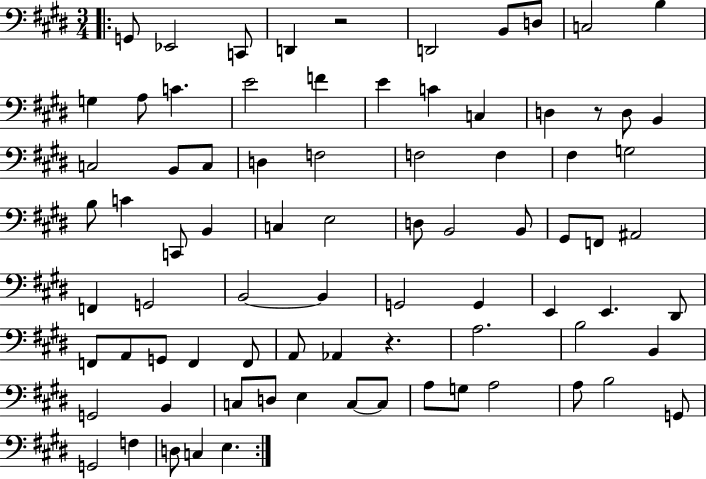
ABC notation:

X:1
T:
M:3/4
L:1/8
K:E clef=bass
|: =G,, _E,,4 =C,, | =D,,2 z4 | =D,,4 B,, =D, | =C,4 B,2 |
=G,2 A, =C3 | E4 =F2 | E2 =C2 =C,2 | =D,2 z =D, B,,2 |
=C,4 B,, =C, | =D,2 =F,4 | =F,4 =F,2 | F,2 =G,4 |
B, =C2 =C,, B,,2 | =C,2 E,4 | =D, B,,4 B,, | G,, =F,, ^A,,4 |
=F,,2 =G,,4 | B,,4- B,,2 | =G,,4 =G,,2 | E,,2 E,,3 D,, |
=F,, A,, =G,, =F,,2 =F,, | A,, _A,,2 z3 | A,6 | B,4 B,,2 |
=G,,4 B,,2 | =C, =D, E,2 =C,- =C, | A, =G, A,4 | A, B,4 =G,, |
=G,,4 =F,2 | =D, =C,2 E,3 :|